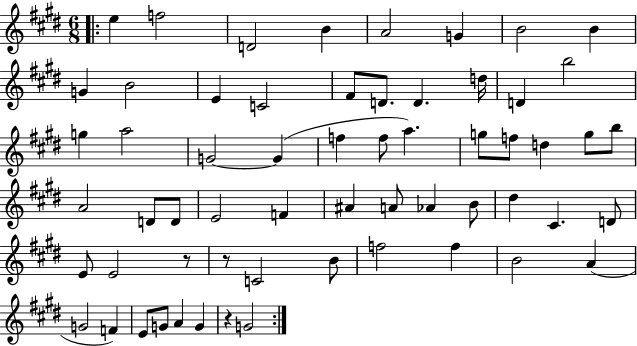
E5/q F5/h D4/h B4/q A4/h G4/q B4/h B4/q G4/q B4/h E4/q C4/h F#4/e D4/e. D4/q. D5/s D4/q B5/h G5/q A5/h G4/h G4/q F5/q F5/e A5/q. G5/e F5/e D5/q G5/e B5/e A4/h D4/e D4/e E4/h F4/q A#4/q A4/e Ab4/q B4/e D#5/q C#4/q. D4/e E4/e E4/h R/e R/e C4/h B4/e F5/h F5/q B4/h A4/q G4/h F4/q E4/e G4/e A4/q G4/q R/q G4/h